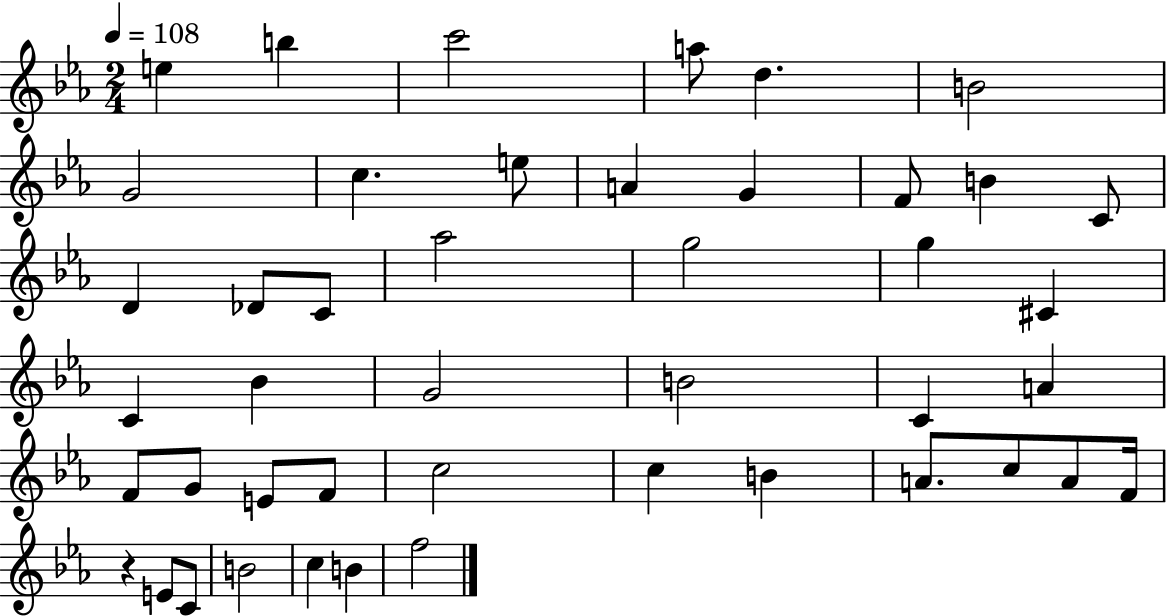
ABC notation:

X:1
T:
M:2/4
L:1/8
Q:1/4=108
K:Eb
=e2 =b2 | c'4 | =a d3 | =B4 |
G4 | c3 =e | =A2 G2 | F =B2 C |
D2 _D C | a4 | g4 | g2 ^C2 |
C2 B2 | G4 | =B4 | C2 =A2 |
F G =E F | c4 | c2 =B2 | =A3/2 c =A F/2 |
z2 =E C | =B4 | c2 =B2 | f4 |]